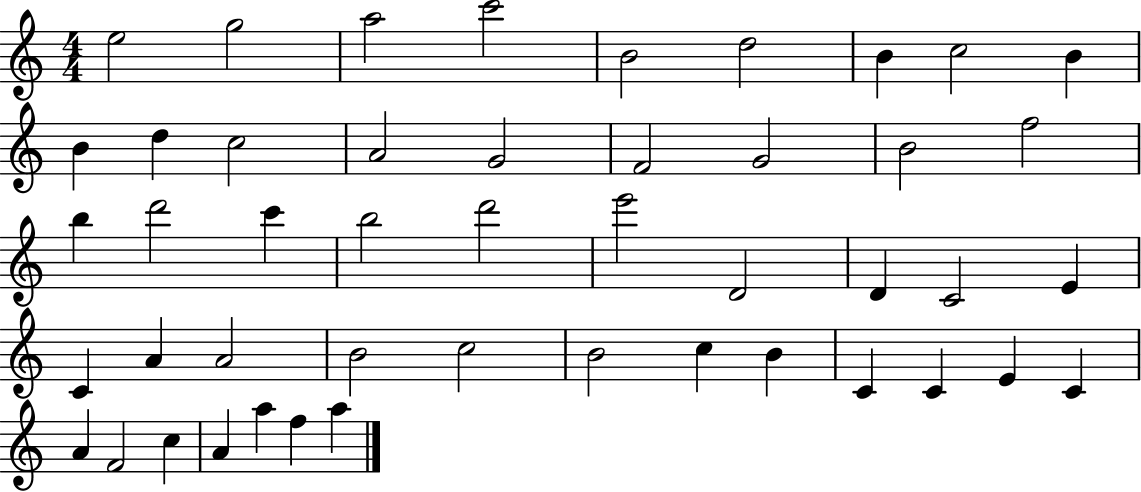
X:1
T:
M:4/4
L:1/8
K:C
e4 g4 | a4 c'4 | B4 d4 | B2 c4 B2 |
B2 d2 c4 | A4 G4 | F4 G4 | B4 f4 |
b2 d'4 c'2 | b4 d'4 | e'4 D4 | D2 C4 E2 |
C2 A2 A4 | B4 c4 | B4 c2 B2 | C2 C2 E2 C2 |
A2 F4 c2 | A2 a2 f2 a2 |]